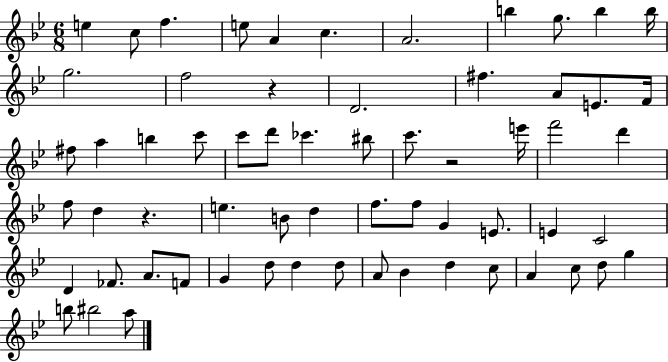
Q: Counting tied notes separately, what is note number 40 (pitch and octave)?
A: E4